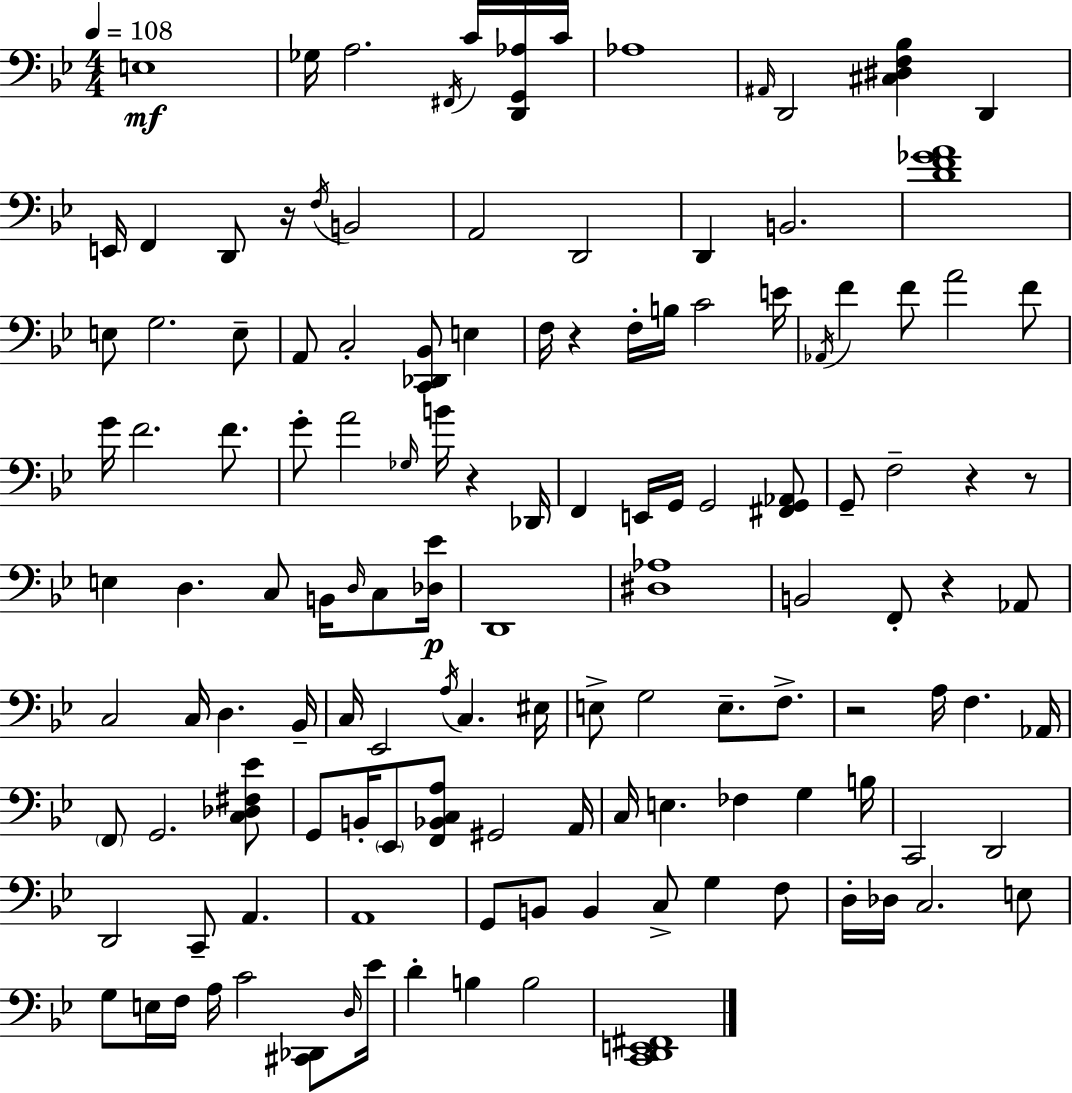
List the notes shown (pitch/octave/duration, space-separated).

E3/w Gb3/s A3/h. {F#2/s} C4/s [D2,G2,Ab3]/s C4/s Ab3/w {A#2/s} D2/h [C#3,D#3,F3,Bb3]/q D2/q E2/s F2/q D2/e R/s {F3/s} B2/h A2/h D2/h D2/q B2/h. [D4,F4,Gb4,A4]/w E3/e G3/h. E3/e A2/e C3/h [C2,Db2,Bb2]/e E3/q F3/s R/q F3/s B3/s C4/h E4/s {Ab2/s} F4/q F4/e A4/h F4/e G4/s F4/h. F4/e. G4/e A4/h {Gb3/s} B4/s R/q Db2/s F2/q E2/s G2/s G2/h [F#2,G2,Ab2]/e G2/e F3/h R/q R/e E3/q D3/q. C3/e B2/s {D3/s} C3/e [Db3,Eb4]/s D2/w [D#3,Ab3]/w B2/h F2/e R/q Ab2/e C3/h C3/s D3/q. Bb2/s C3/s Eb2/h {A3/s} C3/q. E#3/s E3/e G3/h E3/e. F3/e. R/h A3/s F3/q. Ab2/s F2/e G2/h. [C3,Db3,F#3,Eb4]/e G2/e B2/s Eb2/e [F2,Bb2,C3,A3]/e G#2/h A2/s C3/s E3/q. Fb3/q G3/q B3/s C2/h D2/h D2/h C2/e A2/q. A2/w G2/e B2/e B2/q C3/e G3/q F3/e D3/s Db3/s C3/h. E3/e G3/e E3/s F3/s A3/s C4/h [C#2,Db2]/e {D3/s} Eb4/s D4/q B3/q B3/h [C2,D2,E2,F#2]/w